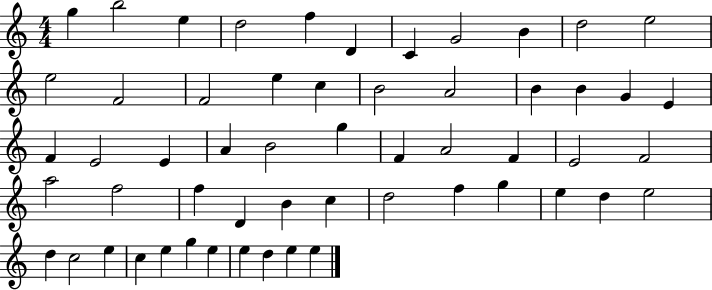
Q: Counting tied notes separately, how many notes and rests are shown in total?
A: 56